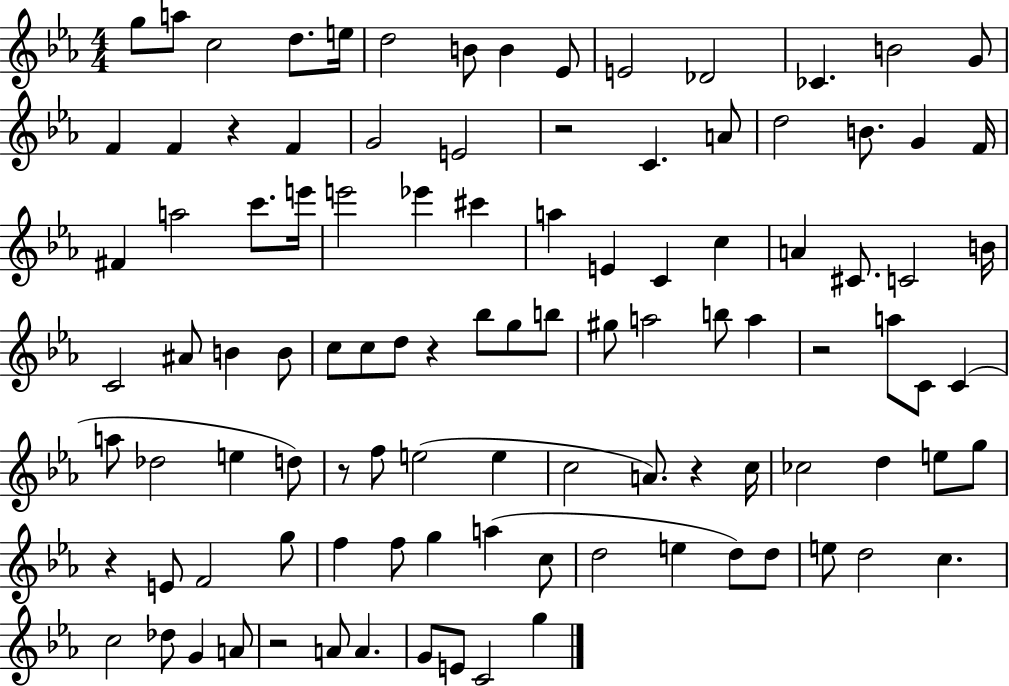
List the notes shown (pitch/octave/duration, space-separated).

G5/e A5/e C5/h D5/e. E5/s D5/h B4/e B4/q Eb4/e E4/h Db4/h Cb4/q. B4/h G4/e F4/q F4/q R/q F4/q G4/h E4/h R/h C4/q. A4/e D5/h B4/e. G4/q F4/s F#4/q A5/h C6/e. E6/s E6/h Eb6/q C#6/q A5/q E4/q C4/q C5/q A4/q C#4/e. C4/h B4/s C4/h A#4/e B4/q B4/e C5/e C5/e D5/e R/q Bb5/e G5/e B5/e G#5/e A5/h B5/e A5/q R/h A5/e C4/e C4/q A5/e Db5/h E5/q D5/e R/e F5/e E5/h E5/q C5/h A4/e. R/q C5/s Cb5/h D5/q E5/e G5/e R/q E4/e F4/h G5/e F5/q F5/e G5/q A5/q C5/e D5/h E5/q D5/e D5/e E5/e D5/h C5/q. C5/h Db5/e G4/q A4/e R/h A4/e A4/q. G4/e E4/e C4/h G5/q